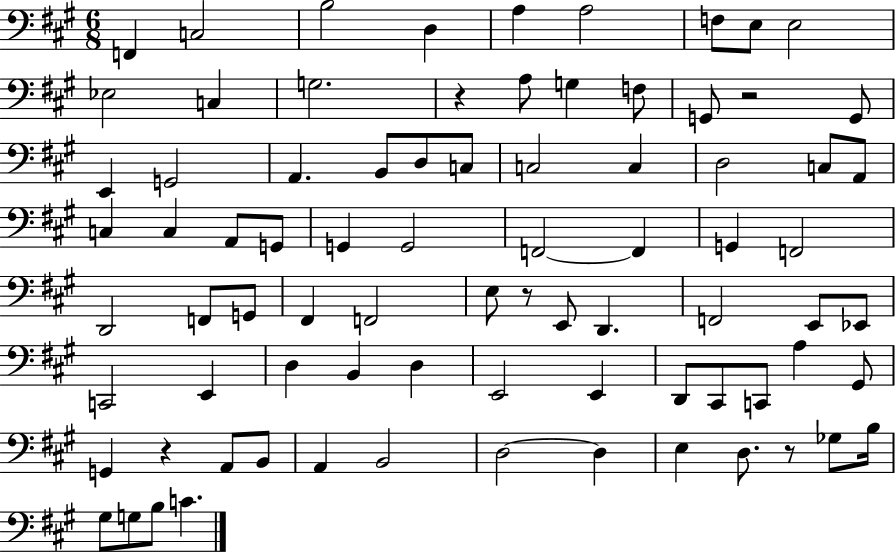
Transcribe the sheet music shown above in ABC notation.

X:1
T:
M:6/8
L:1/8
K:A clef=bass
=F,,2 =C,4 | B,4 D,2 | A,2 A,4 | =F, E, E,4 |
_E,4 =C,2 | =G,6 | z2 A, =G,2 =F, | =G,, z4 =G,, |
E,,2 =G,,4 | A,,3 B,, D, =C, | =C,4 =C,2 | D,4 =C, A,, |
=C,2 =C,2 A,, =G,, | =G,,2 =G,,4 | =F,,4- =F,,2 | =G,,2 =F,,4 |
D,,4 =F,, =G,, | F,,2 =F,,4 | E, z E,, D,,3 | =F,,4 E,, _E,, |
=C,,4 E,,2 | D,2 B,,2 D,2 | E,,4 E,,2 | D,, C,, =C,, A,2 G,, |
=G,,2 z2 A,, B,, | A,,2 B,,4 | D,4- D,2 | E,2 D,3/2 z _G, B,/2 |
G, =G, B, =C3 |]